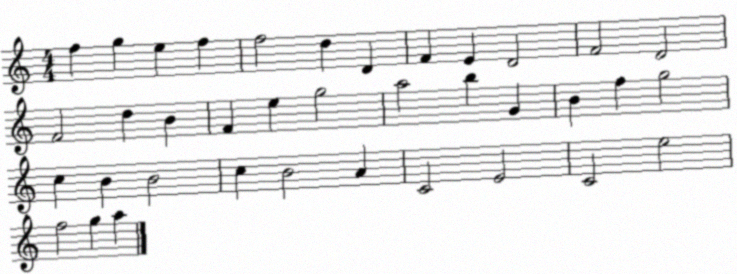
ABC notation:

X:1
T:
M:4/4
L:1/8
K:C
f2 g2 e2 f2 | f4 d2 D2 | F2 E2 D4 | F4 D4 |
F4 d2 B2 | F2 e2 g4 | a4 b2 G2 | B2 f2 g4 |
c2 B2 B4 | c2 B4 A2 | C4 E4 | C4 e4 |
f4 g2 a2 |]